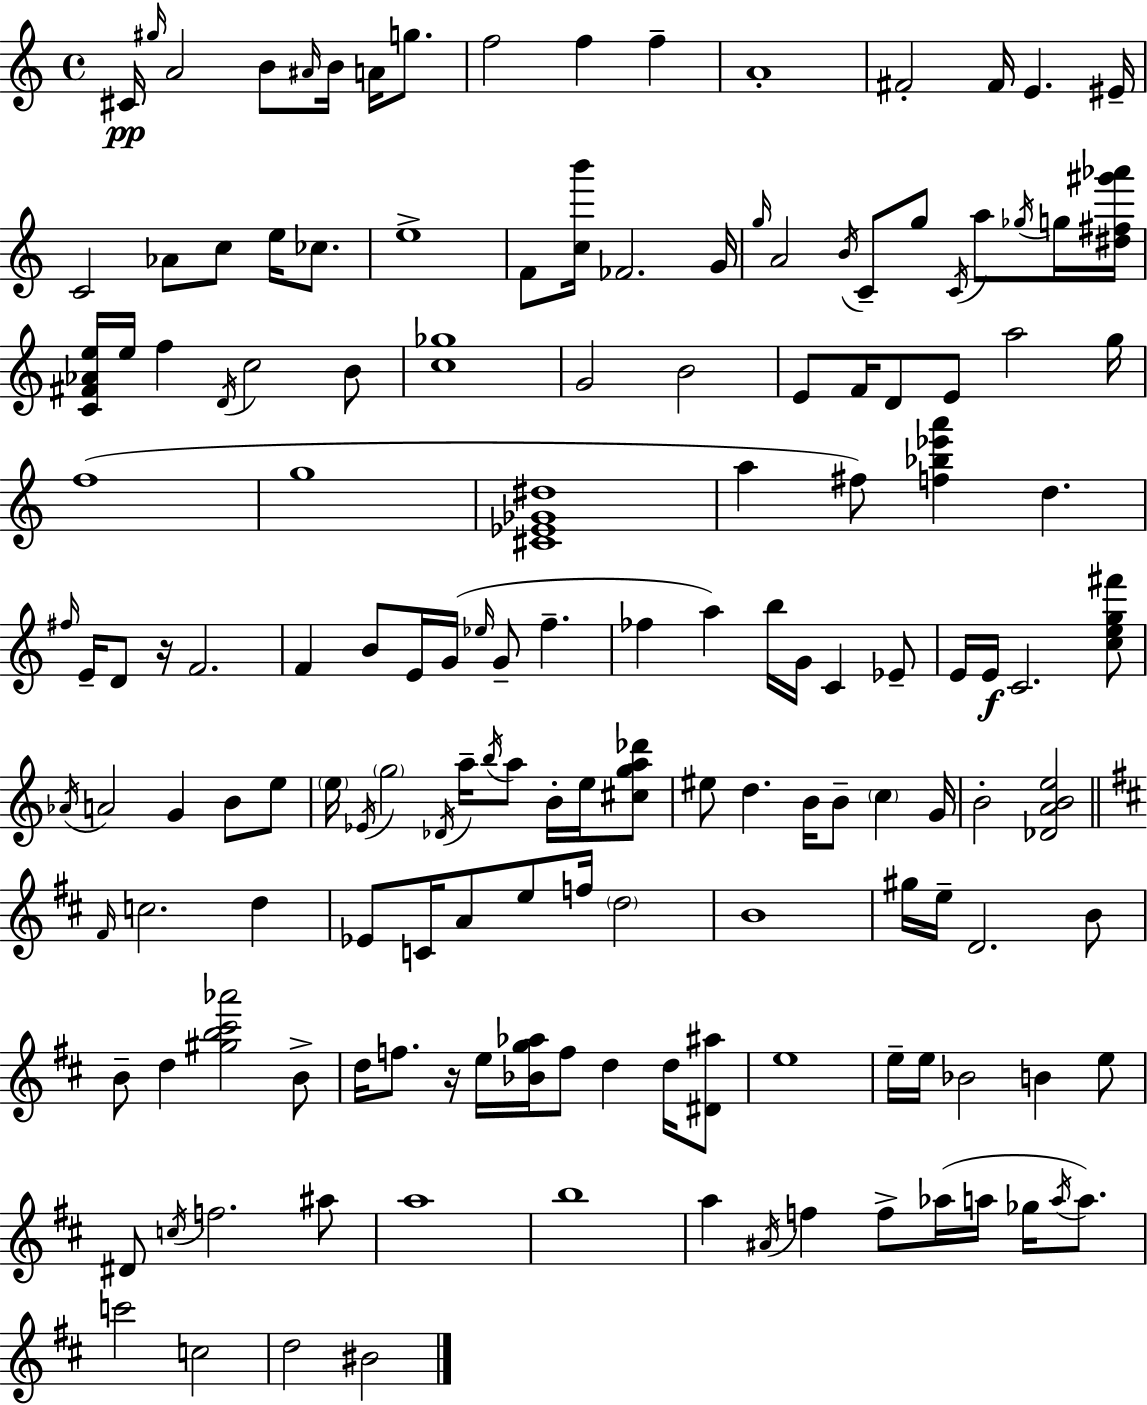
C#4/s {G#5/s} A4/h B4/e {A#4/s} B4/s A4/s G5/e. F5/h F5/q F5/q A4/w F#4/h F#4/s E4/q. E#4/s C4/h Ab4/e C5/e E5/s Cb5/e. E5/w F4/e [C5,B6]/s Fb4/h. G4/s {G5/s} A4/h {B4/s} C4/e G5/e {C4/s} A5/e {Gb5/s} G5/s [D#5,F#5,G#6,Ab6]/s [C4,F#4,Ab4,E5]/s E5/s F5/q {D4/s} C5/h B4/e [C5,Gb5]/w G4/h B4/h E4/e F4/s D4/e E4/e A5/h G5/s F5/w G5/w [C#4,Eb4,Gb4,D#5]/w A5/q F#5/e [F5,Bb5,Eb6,A6]/q D5/q. {F#5/s} E4/s D4/e R/s F4/h. F4/q B4/e E4/s G4/s {Eb5/s} G4/e F5/q. Fb5/q A5/q B5/s G4/s C4/q Eb4/e E4/s E4/s C4/h. [C5,E5,G5,F#6]/e {Ab4/s} A4/h G4/q B4/e E5/e E5/s {Eb4/s} G5/h {Db4/s} A5/s {B5/s} A5/e B4/s E5/s [C#5,G5,A5,Db6]/e E#5/e D5/q. B4/s B4/e C5/q G4/s B4/h [Db4,A4,B4,E5]/h {F#4/s} C5/h. D5/q Eb4/e C4/s A4/e E5/e F5/s D5/h B4/w G#5/s E5/s D4/h. B4/e B4/e D5/q [G#5,B5,C#6,Ab6]/h B4/e D5/s F5/e. R/s E5/s [Bb4,G5,Ab5]/s F5/e D5/q D5/s [D#4,A#5]/e E5/w E5/s E5/s Bb4/h B4/q E5/e D#4/e {C5/s} F5/h. A#5/e A5/w B5/w A5/q {A#4/s} F5/q F5/e Ab5/s A5/s Gb5/s {A5/s} A5/e. C6/h C5/h D5/h B#4/h